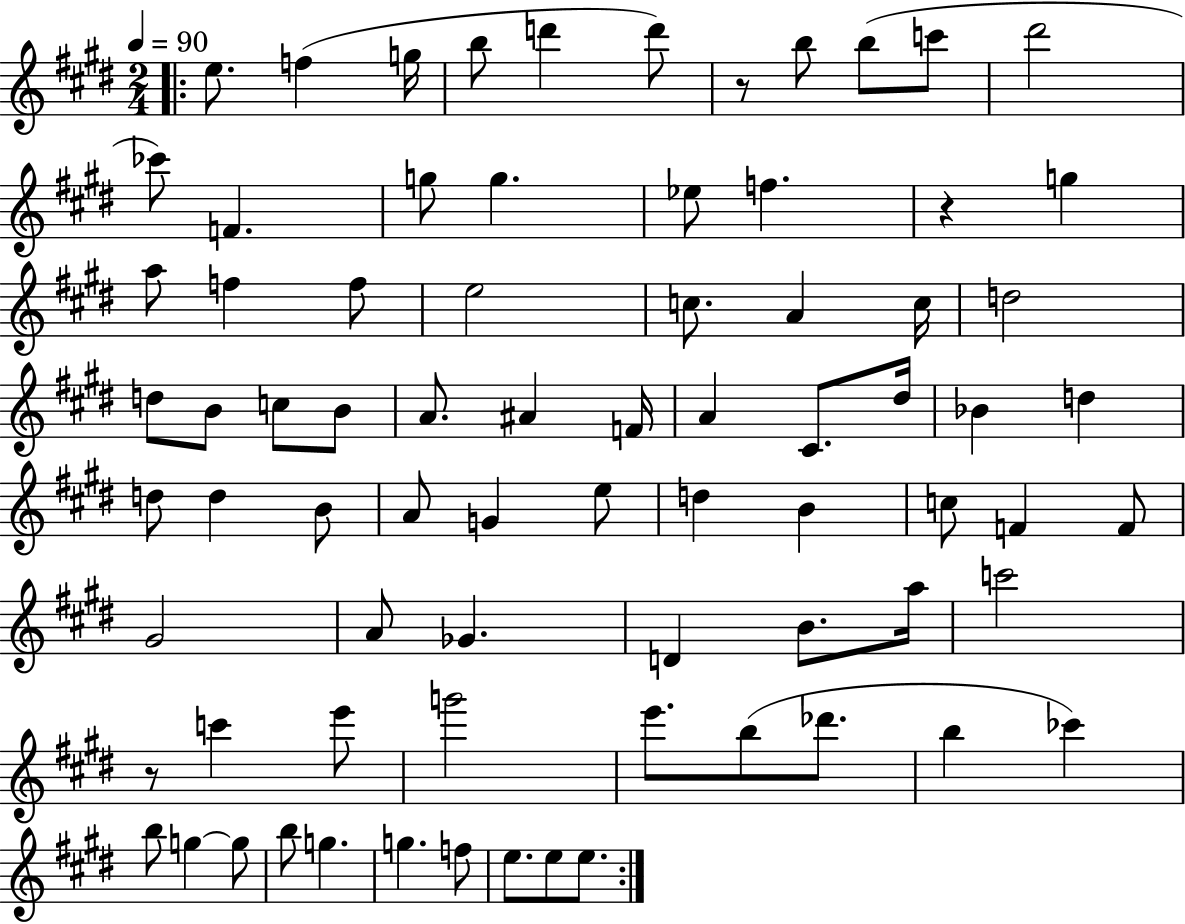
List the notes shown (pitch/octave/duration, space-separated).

E5/e. F5/q G5/s B5/e D6/q D6/e R/e B5/e B5/e C6/e D#6/h Cb6/e F4/q. G5/e G5/q. Eb5/e F5/q. R/q G5/q A5/e F5/q F5/e E5/h C5/e. A4/q C5/s D5/h D5/e B4/e C5/e B4/e A4/e. A#4/q F4/s A4/q C#4/e. D#5/s Bb4/q D5/q D5/e D5/q B4/e A4/e G4/q E5/e D5/q B4/q C5/e F4/q F4/e G#4/h A4/e Gb4/q. D4/q B4/e. A5/s C6/h R/e C6/q E6/e G6/h E6/e. B5/e Db6/e. B5/q Cb6/q B5/e G5/q G5/e B5/e G5/q. G5/q. F5/e E5/e. E5/e E5/e.